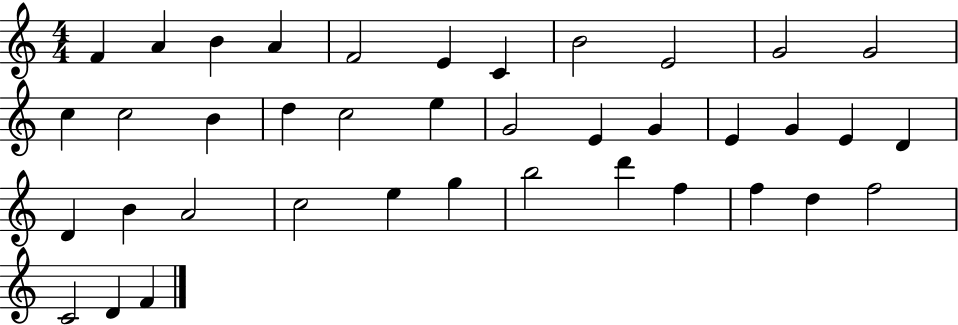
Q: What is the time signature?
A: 4/4